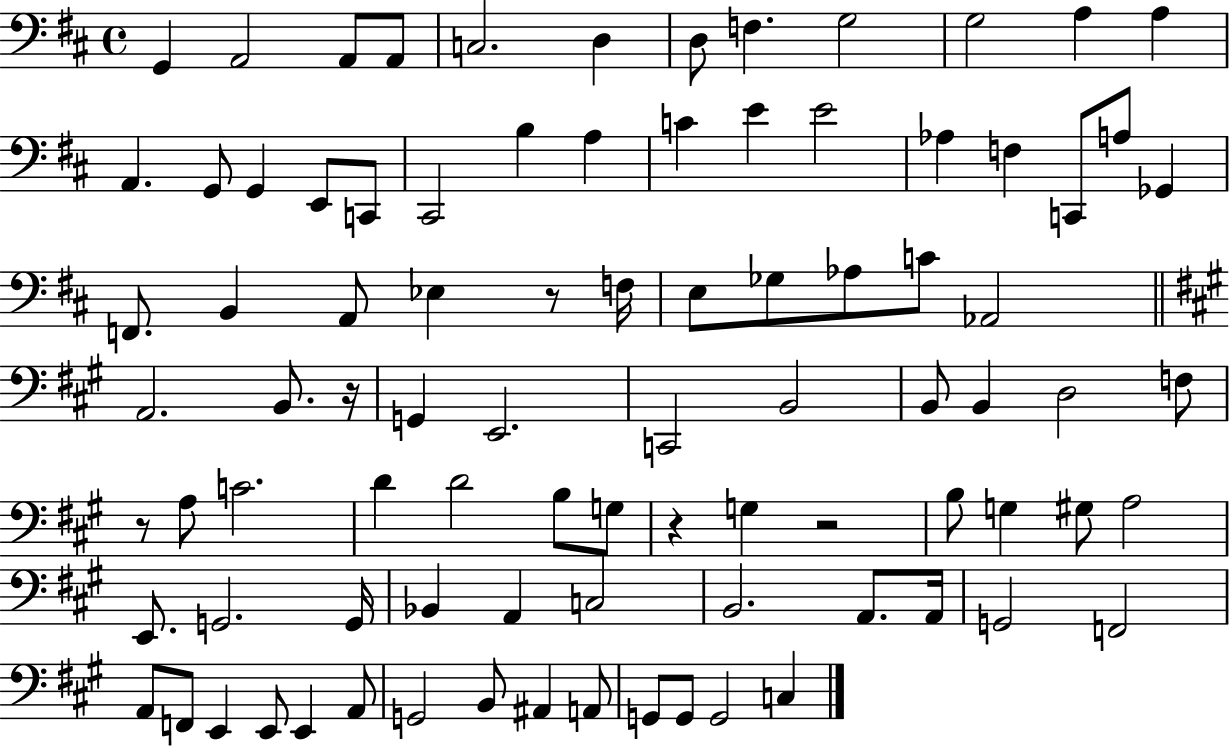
G2/q A2/h A2/e A2/e C3/h. D3/q D3/e F3/q. G3/h G3/h A3/q A3/q A2/q. G2/e G2/q E2/e C2/e C#2/h B3/q A3/q C4/q E4/q E4/h Ab3/q F3/q C2/e A3/e Gb2/q F2/e. B2/q A2/e Eb3/q R/e F3/s E3/e Gb3/e Ab3/e C4/e Ab2/h A2/h. B2/e. R/s G2/q E2/h. C2/h B2/h B2/e B2/q D3/h F3/e R/e A3/e C4/h. D4/q D4/h B3/e G3/e R/q G3/q R/h B3/e G3/q G#3/e A3/h E2/e. G2/h. G2/s Bb2/q A2/q C3/h B2/h. A2/e. A2/s G2/h F2/h A2/e F2/e E2/q E2/e E2/q A2/e G2/h B2/e A#2/q A2/e G2/e G2/e G2/h C3/q